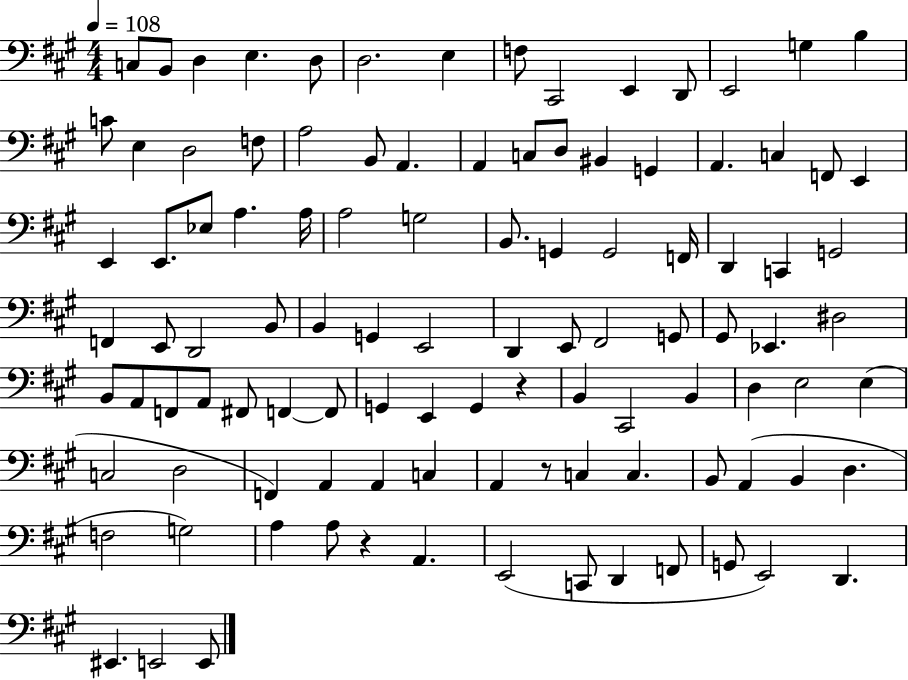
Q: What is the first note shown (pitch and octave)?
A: C3